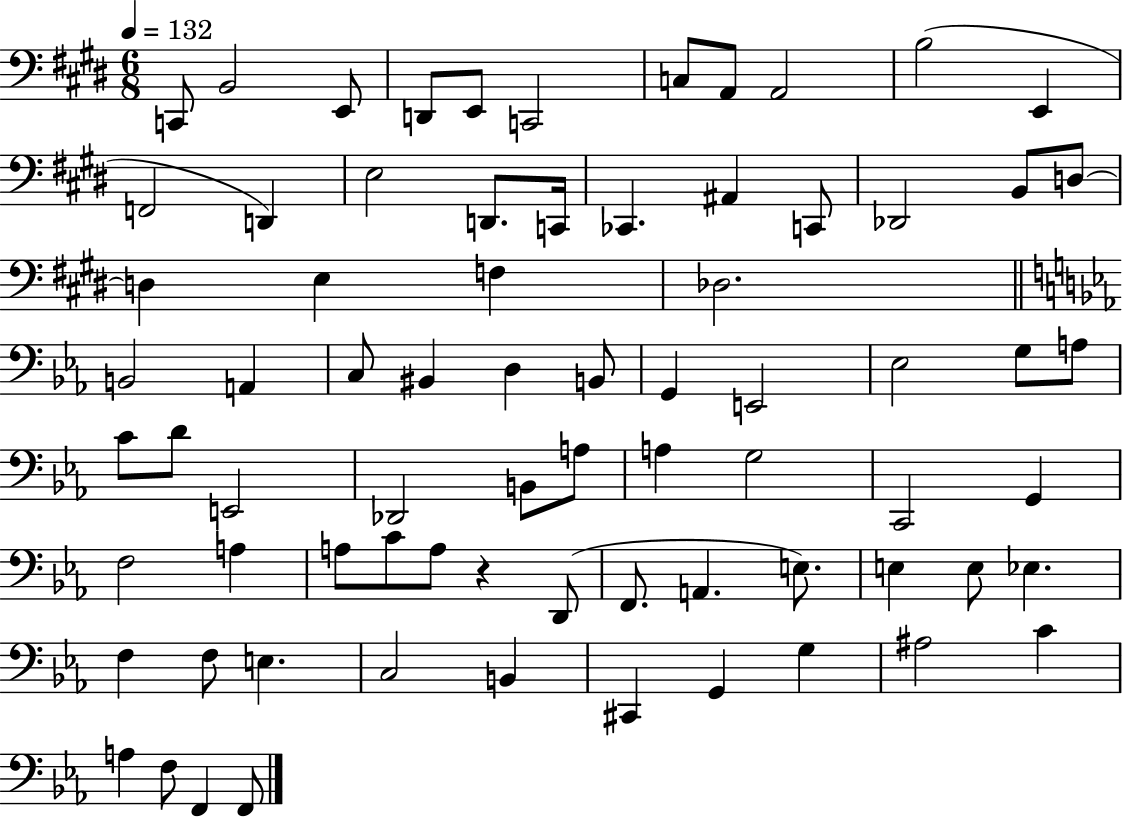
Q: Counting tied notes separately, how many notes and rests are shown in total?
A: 74